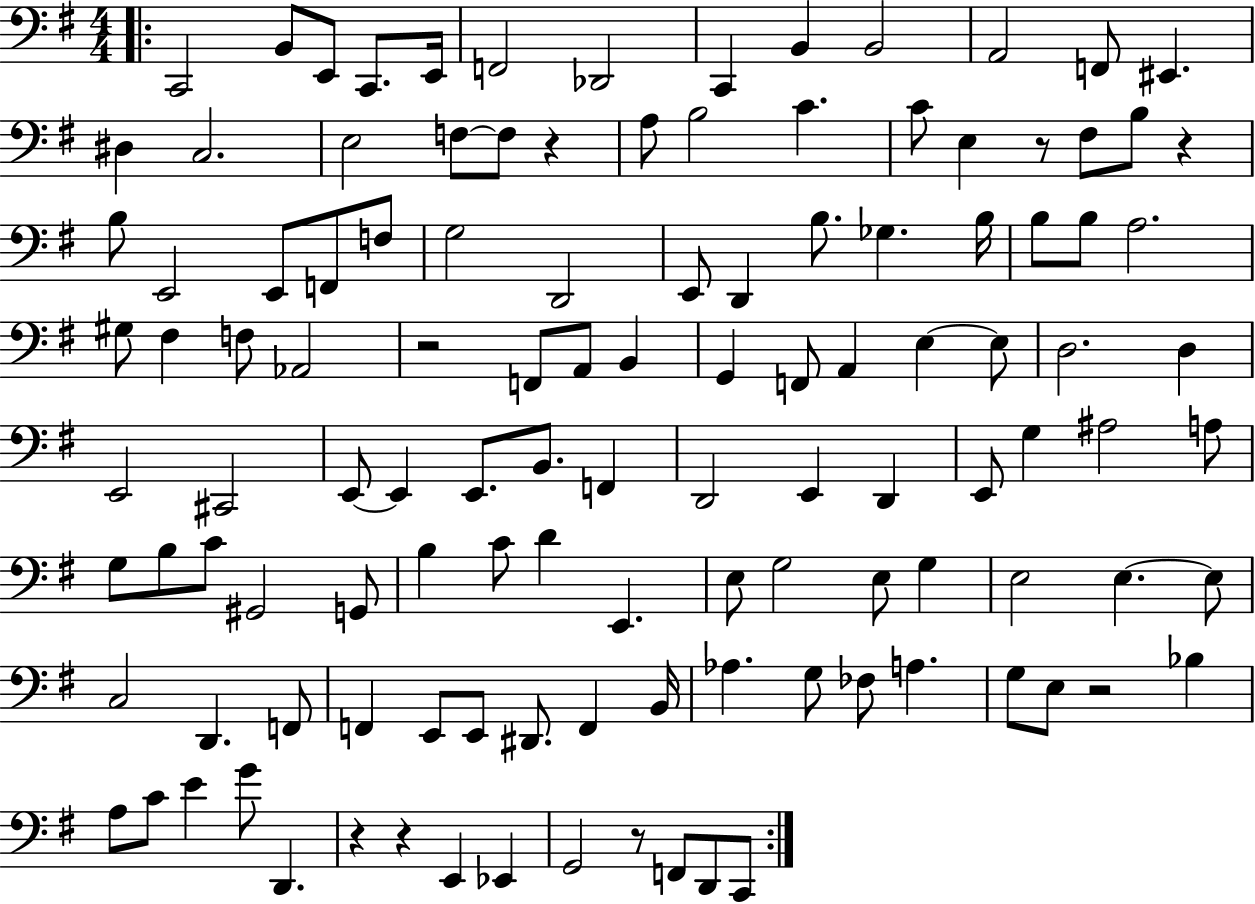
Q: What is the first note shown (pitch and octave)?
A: C2